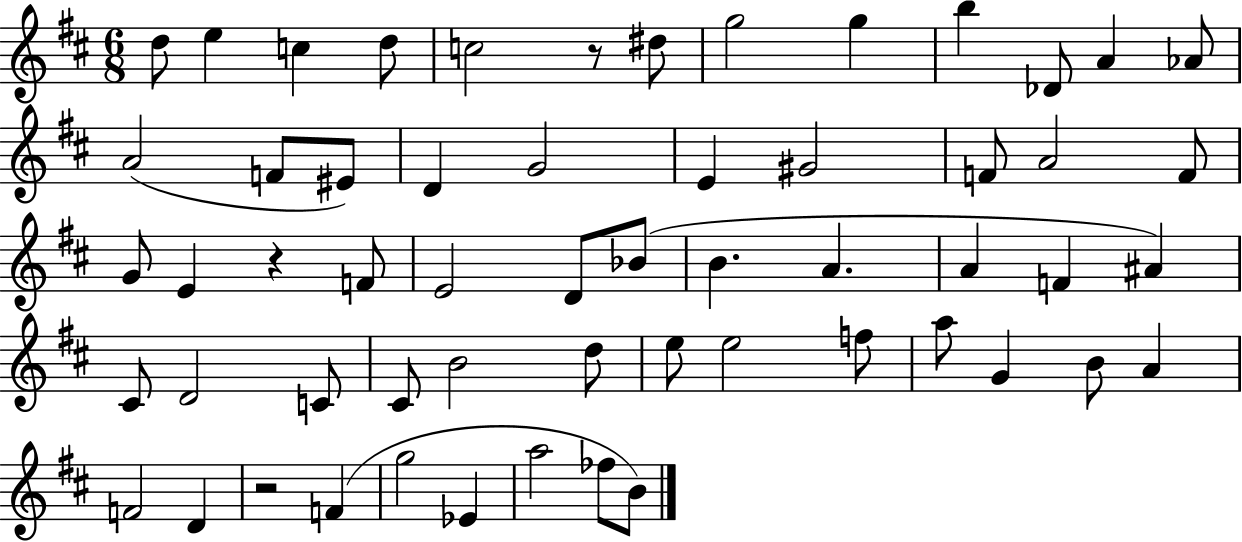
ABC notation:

X:1
T:
M:6/8
L:1/8
K:D
d e2 =c2 d | =c4 z ^d | g4 g2 | b2 _D A2 _A |
(A4 =F ^E) | D2 G4 | E2 ^G4 | =F A4 =F |
G E2 z2 =F | E4 D (_B | B3 A3 | A2 =F2 ^A2) |
C D4 =C | C B4 d | e e4 =f | a G2 B A2 |
=F4 D2 | z4 (=F2 | g4 _E2 | a4 _f B) |]